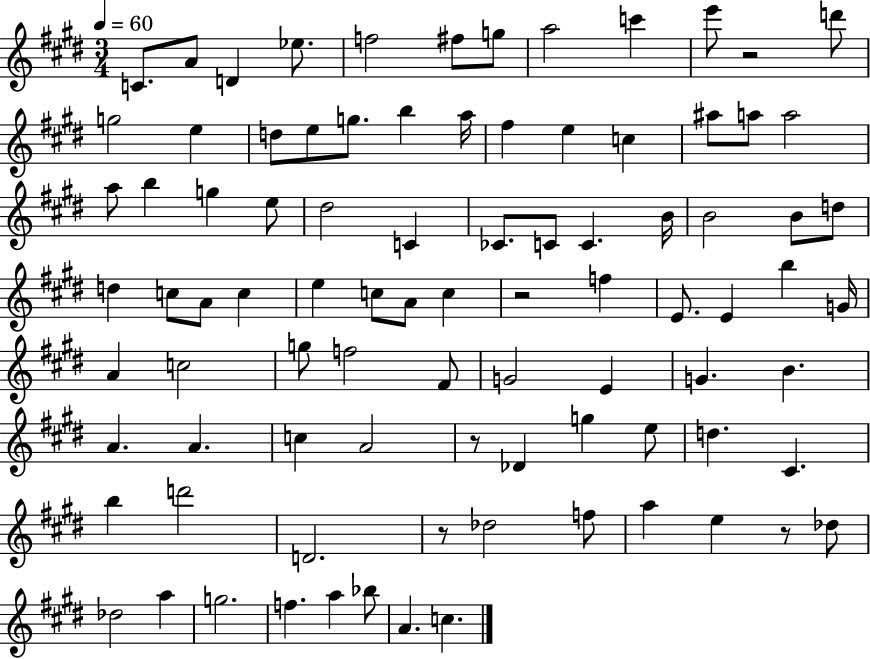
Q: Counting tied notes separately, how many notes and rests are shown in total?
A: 89